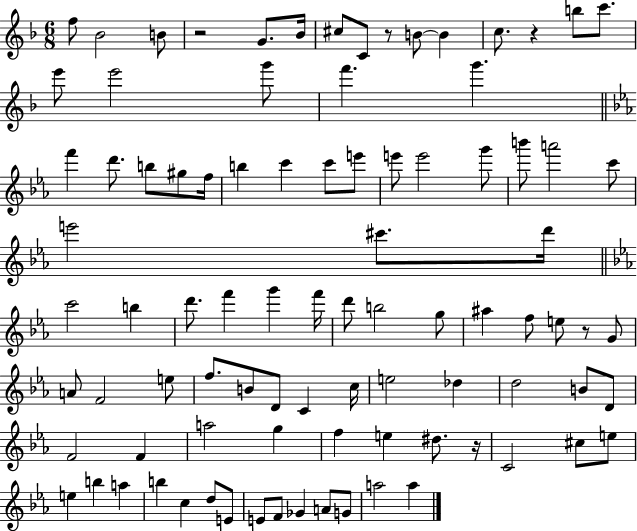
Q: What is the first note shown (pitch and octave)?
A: F5